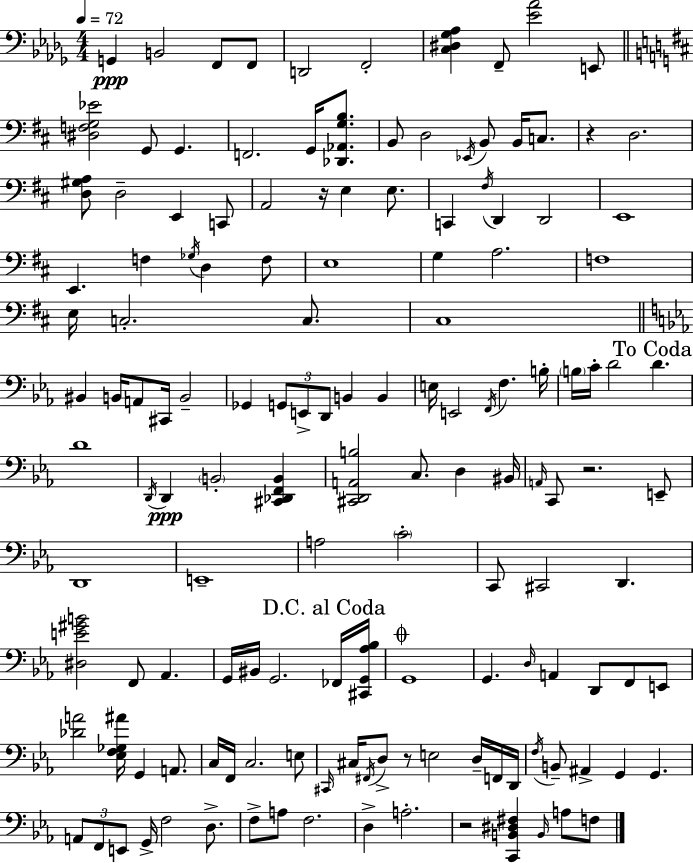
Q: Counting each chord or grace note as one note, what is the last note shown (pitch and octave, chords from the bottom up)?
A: F3